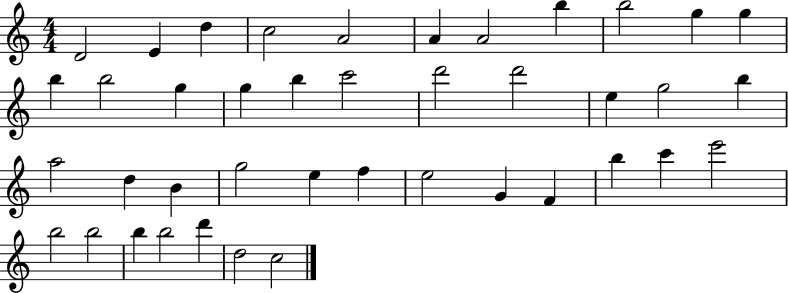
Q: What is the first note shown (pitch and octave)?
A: D4